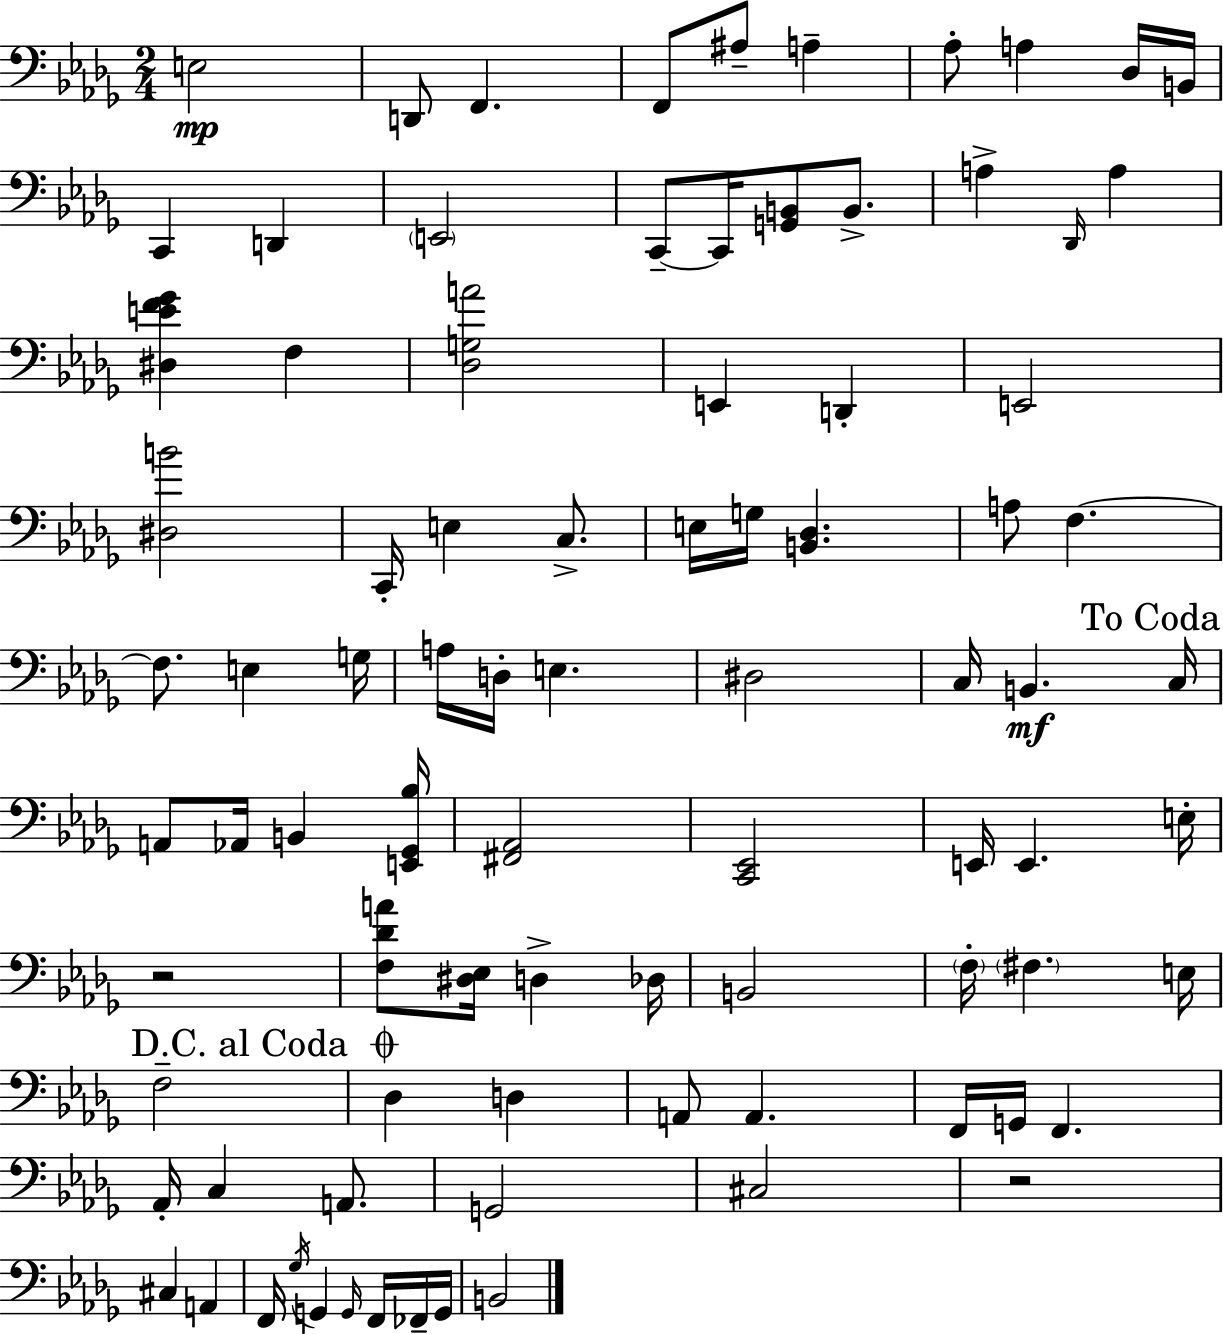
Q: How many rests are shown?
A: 2